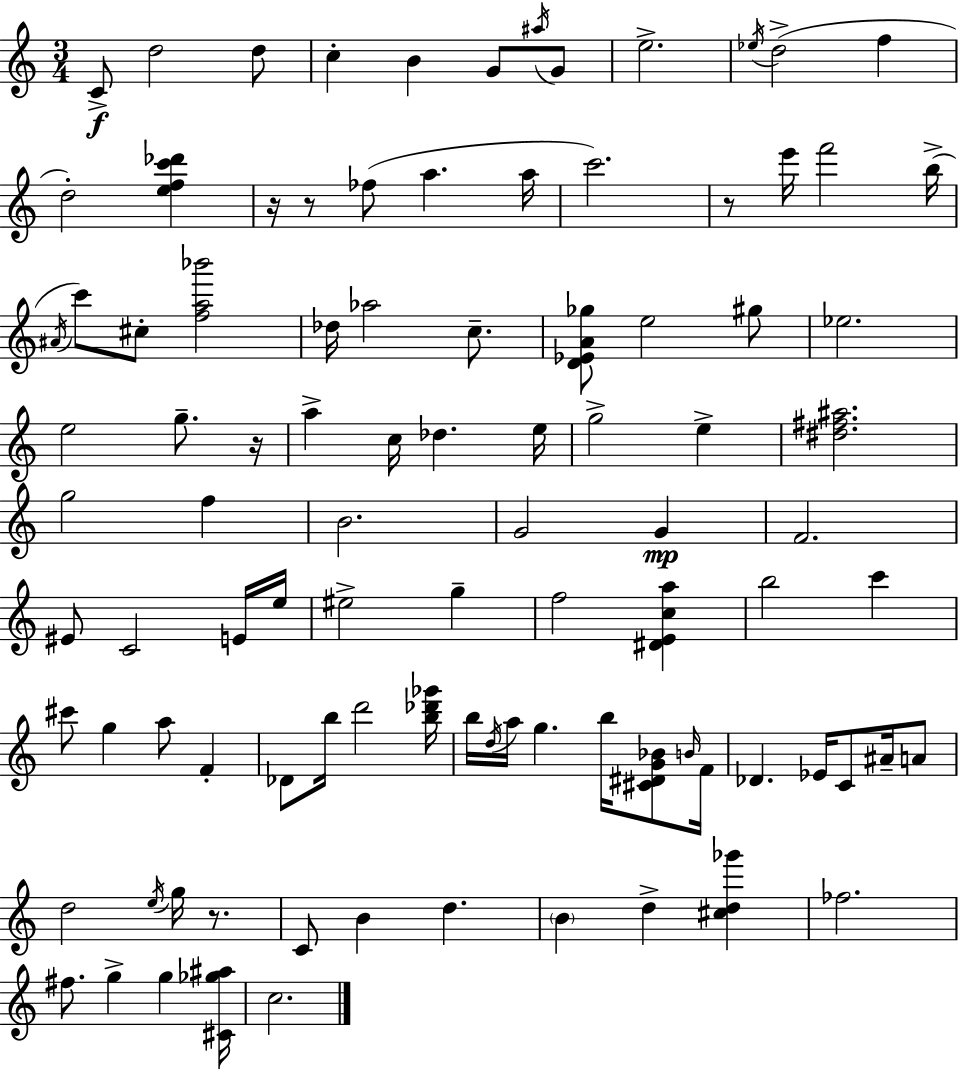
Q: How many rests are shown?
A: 5